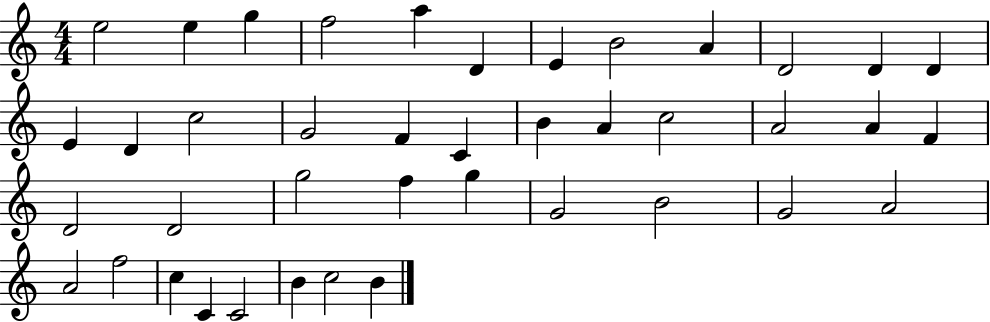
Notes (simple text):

E5/h E5/q G5/q F5/h A5/q D4/q E4/q B4/h A4/q D4/h D4/q D4/q E4/q D4/q C5/h G4/h F4/q C4/q B4/q A4/q C5/h A4/h A4/q F4/q D4/h D4/h G5/h F5/q G5/q G4/h B4/h G4/h A4/h A4/h F5/h C5/q C4/q C4/h B4/q C5/h B4/q